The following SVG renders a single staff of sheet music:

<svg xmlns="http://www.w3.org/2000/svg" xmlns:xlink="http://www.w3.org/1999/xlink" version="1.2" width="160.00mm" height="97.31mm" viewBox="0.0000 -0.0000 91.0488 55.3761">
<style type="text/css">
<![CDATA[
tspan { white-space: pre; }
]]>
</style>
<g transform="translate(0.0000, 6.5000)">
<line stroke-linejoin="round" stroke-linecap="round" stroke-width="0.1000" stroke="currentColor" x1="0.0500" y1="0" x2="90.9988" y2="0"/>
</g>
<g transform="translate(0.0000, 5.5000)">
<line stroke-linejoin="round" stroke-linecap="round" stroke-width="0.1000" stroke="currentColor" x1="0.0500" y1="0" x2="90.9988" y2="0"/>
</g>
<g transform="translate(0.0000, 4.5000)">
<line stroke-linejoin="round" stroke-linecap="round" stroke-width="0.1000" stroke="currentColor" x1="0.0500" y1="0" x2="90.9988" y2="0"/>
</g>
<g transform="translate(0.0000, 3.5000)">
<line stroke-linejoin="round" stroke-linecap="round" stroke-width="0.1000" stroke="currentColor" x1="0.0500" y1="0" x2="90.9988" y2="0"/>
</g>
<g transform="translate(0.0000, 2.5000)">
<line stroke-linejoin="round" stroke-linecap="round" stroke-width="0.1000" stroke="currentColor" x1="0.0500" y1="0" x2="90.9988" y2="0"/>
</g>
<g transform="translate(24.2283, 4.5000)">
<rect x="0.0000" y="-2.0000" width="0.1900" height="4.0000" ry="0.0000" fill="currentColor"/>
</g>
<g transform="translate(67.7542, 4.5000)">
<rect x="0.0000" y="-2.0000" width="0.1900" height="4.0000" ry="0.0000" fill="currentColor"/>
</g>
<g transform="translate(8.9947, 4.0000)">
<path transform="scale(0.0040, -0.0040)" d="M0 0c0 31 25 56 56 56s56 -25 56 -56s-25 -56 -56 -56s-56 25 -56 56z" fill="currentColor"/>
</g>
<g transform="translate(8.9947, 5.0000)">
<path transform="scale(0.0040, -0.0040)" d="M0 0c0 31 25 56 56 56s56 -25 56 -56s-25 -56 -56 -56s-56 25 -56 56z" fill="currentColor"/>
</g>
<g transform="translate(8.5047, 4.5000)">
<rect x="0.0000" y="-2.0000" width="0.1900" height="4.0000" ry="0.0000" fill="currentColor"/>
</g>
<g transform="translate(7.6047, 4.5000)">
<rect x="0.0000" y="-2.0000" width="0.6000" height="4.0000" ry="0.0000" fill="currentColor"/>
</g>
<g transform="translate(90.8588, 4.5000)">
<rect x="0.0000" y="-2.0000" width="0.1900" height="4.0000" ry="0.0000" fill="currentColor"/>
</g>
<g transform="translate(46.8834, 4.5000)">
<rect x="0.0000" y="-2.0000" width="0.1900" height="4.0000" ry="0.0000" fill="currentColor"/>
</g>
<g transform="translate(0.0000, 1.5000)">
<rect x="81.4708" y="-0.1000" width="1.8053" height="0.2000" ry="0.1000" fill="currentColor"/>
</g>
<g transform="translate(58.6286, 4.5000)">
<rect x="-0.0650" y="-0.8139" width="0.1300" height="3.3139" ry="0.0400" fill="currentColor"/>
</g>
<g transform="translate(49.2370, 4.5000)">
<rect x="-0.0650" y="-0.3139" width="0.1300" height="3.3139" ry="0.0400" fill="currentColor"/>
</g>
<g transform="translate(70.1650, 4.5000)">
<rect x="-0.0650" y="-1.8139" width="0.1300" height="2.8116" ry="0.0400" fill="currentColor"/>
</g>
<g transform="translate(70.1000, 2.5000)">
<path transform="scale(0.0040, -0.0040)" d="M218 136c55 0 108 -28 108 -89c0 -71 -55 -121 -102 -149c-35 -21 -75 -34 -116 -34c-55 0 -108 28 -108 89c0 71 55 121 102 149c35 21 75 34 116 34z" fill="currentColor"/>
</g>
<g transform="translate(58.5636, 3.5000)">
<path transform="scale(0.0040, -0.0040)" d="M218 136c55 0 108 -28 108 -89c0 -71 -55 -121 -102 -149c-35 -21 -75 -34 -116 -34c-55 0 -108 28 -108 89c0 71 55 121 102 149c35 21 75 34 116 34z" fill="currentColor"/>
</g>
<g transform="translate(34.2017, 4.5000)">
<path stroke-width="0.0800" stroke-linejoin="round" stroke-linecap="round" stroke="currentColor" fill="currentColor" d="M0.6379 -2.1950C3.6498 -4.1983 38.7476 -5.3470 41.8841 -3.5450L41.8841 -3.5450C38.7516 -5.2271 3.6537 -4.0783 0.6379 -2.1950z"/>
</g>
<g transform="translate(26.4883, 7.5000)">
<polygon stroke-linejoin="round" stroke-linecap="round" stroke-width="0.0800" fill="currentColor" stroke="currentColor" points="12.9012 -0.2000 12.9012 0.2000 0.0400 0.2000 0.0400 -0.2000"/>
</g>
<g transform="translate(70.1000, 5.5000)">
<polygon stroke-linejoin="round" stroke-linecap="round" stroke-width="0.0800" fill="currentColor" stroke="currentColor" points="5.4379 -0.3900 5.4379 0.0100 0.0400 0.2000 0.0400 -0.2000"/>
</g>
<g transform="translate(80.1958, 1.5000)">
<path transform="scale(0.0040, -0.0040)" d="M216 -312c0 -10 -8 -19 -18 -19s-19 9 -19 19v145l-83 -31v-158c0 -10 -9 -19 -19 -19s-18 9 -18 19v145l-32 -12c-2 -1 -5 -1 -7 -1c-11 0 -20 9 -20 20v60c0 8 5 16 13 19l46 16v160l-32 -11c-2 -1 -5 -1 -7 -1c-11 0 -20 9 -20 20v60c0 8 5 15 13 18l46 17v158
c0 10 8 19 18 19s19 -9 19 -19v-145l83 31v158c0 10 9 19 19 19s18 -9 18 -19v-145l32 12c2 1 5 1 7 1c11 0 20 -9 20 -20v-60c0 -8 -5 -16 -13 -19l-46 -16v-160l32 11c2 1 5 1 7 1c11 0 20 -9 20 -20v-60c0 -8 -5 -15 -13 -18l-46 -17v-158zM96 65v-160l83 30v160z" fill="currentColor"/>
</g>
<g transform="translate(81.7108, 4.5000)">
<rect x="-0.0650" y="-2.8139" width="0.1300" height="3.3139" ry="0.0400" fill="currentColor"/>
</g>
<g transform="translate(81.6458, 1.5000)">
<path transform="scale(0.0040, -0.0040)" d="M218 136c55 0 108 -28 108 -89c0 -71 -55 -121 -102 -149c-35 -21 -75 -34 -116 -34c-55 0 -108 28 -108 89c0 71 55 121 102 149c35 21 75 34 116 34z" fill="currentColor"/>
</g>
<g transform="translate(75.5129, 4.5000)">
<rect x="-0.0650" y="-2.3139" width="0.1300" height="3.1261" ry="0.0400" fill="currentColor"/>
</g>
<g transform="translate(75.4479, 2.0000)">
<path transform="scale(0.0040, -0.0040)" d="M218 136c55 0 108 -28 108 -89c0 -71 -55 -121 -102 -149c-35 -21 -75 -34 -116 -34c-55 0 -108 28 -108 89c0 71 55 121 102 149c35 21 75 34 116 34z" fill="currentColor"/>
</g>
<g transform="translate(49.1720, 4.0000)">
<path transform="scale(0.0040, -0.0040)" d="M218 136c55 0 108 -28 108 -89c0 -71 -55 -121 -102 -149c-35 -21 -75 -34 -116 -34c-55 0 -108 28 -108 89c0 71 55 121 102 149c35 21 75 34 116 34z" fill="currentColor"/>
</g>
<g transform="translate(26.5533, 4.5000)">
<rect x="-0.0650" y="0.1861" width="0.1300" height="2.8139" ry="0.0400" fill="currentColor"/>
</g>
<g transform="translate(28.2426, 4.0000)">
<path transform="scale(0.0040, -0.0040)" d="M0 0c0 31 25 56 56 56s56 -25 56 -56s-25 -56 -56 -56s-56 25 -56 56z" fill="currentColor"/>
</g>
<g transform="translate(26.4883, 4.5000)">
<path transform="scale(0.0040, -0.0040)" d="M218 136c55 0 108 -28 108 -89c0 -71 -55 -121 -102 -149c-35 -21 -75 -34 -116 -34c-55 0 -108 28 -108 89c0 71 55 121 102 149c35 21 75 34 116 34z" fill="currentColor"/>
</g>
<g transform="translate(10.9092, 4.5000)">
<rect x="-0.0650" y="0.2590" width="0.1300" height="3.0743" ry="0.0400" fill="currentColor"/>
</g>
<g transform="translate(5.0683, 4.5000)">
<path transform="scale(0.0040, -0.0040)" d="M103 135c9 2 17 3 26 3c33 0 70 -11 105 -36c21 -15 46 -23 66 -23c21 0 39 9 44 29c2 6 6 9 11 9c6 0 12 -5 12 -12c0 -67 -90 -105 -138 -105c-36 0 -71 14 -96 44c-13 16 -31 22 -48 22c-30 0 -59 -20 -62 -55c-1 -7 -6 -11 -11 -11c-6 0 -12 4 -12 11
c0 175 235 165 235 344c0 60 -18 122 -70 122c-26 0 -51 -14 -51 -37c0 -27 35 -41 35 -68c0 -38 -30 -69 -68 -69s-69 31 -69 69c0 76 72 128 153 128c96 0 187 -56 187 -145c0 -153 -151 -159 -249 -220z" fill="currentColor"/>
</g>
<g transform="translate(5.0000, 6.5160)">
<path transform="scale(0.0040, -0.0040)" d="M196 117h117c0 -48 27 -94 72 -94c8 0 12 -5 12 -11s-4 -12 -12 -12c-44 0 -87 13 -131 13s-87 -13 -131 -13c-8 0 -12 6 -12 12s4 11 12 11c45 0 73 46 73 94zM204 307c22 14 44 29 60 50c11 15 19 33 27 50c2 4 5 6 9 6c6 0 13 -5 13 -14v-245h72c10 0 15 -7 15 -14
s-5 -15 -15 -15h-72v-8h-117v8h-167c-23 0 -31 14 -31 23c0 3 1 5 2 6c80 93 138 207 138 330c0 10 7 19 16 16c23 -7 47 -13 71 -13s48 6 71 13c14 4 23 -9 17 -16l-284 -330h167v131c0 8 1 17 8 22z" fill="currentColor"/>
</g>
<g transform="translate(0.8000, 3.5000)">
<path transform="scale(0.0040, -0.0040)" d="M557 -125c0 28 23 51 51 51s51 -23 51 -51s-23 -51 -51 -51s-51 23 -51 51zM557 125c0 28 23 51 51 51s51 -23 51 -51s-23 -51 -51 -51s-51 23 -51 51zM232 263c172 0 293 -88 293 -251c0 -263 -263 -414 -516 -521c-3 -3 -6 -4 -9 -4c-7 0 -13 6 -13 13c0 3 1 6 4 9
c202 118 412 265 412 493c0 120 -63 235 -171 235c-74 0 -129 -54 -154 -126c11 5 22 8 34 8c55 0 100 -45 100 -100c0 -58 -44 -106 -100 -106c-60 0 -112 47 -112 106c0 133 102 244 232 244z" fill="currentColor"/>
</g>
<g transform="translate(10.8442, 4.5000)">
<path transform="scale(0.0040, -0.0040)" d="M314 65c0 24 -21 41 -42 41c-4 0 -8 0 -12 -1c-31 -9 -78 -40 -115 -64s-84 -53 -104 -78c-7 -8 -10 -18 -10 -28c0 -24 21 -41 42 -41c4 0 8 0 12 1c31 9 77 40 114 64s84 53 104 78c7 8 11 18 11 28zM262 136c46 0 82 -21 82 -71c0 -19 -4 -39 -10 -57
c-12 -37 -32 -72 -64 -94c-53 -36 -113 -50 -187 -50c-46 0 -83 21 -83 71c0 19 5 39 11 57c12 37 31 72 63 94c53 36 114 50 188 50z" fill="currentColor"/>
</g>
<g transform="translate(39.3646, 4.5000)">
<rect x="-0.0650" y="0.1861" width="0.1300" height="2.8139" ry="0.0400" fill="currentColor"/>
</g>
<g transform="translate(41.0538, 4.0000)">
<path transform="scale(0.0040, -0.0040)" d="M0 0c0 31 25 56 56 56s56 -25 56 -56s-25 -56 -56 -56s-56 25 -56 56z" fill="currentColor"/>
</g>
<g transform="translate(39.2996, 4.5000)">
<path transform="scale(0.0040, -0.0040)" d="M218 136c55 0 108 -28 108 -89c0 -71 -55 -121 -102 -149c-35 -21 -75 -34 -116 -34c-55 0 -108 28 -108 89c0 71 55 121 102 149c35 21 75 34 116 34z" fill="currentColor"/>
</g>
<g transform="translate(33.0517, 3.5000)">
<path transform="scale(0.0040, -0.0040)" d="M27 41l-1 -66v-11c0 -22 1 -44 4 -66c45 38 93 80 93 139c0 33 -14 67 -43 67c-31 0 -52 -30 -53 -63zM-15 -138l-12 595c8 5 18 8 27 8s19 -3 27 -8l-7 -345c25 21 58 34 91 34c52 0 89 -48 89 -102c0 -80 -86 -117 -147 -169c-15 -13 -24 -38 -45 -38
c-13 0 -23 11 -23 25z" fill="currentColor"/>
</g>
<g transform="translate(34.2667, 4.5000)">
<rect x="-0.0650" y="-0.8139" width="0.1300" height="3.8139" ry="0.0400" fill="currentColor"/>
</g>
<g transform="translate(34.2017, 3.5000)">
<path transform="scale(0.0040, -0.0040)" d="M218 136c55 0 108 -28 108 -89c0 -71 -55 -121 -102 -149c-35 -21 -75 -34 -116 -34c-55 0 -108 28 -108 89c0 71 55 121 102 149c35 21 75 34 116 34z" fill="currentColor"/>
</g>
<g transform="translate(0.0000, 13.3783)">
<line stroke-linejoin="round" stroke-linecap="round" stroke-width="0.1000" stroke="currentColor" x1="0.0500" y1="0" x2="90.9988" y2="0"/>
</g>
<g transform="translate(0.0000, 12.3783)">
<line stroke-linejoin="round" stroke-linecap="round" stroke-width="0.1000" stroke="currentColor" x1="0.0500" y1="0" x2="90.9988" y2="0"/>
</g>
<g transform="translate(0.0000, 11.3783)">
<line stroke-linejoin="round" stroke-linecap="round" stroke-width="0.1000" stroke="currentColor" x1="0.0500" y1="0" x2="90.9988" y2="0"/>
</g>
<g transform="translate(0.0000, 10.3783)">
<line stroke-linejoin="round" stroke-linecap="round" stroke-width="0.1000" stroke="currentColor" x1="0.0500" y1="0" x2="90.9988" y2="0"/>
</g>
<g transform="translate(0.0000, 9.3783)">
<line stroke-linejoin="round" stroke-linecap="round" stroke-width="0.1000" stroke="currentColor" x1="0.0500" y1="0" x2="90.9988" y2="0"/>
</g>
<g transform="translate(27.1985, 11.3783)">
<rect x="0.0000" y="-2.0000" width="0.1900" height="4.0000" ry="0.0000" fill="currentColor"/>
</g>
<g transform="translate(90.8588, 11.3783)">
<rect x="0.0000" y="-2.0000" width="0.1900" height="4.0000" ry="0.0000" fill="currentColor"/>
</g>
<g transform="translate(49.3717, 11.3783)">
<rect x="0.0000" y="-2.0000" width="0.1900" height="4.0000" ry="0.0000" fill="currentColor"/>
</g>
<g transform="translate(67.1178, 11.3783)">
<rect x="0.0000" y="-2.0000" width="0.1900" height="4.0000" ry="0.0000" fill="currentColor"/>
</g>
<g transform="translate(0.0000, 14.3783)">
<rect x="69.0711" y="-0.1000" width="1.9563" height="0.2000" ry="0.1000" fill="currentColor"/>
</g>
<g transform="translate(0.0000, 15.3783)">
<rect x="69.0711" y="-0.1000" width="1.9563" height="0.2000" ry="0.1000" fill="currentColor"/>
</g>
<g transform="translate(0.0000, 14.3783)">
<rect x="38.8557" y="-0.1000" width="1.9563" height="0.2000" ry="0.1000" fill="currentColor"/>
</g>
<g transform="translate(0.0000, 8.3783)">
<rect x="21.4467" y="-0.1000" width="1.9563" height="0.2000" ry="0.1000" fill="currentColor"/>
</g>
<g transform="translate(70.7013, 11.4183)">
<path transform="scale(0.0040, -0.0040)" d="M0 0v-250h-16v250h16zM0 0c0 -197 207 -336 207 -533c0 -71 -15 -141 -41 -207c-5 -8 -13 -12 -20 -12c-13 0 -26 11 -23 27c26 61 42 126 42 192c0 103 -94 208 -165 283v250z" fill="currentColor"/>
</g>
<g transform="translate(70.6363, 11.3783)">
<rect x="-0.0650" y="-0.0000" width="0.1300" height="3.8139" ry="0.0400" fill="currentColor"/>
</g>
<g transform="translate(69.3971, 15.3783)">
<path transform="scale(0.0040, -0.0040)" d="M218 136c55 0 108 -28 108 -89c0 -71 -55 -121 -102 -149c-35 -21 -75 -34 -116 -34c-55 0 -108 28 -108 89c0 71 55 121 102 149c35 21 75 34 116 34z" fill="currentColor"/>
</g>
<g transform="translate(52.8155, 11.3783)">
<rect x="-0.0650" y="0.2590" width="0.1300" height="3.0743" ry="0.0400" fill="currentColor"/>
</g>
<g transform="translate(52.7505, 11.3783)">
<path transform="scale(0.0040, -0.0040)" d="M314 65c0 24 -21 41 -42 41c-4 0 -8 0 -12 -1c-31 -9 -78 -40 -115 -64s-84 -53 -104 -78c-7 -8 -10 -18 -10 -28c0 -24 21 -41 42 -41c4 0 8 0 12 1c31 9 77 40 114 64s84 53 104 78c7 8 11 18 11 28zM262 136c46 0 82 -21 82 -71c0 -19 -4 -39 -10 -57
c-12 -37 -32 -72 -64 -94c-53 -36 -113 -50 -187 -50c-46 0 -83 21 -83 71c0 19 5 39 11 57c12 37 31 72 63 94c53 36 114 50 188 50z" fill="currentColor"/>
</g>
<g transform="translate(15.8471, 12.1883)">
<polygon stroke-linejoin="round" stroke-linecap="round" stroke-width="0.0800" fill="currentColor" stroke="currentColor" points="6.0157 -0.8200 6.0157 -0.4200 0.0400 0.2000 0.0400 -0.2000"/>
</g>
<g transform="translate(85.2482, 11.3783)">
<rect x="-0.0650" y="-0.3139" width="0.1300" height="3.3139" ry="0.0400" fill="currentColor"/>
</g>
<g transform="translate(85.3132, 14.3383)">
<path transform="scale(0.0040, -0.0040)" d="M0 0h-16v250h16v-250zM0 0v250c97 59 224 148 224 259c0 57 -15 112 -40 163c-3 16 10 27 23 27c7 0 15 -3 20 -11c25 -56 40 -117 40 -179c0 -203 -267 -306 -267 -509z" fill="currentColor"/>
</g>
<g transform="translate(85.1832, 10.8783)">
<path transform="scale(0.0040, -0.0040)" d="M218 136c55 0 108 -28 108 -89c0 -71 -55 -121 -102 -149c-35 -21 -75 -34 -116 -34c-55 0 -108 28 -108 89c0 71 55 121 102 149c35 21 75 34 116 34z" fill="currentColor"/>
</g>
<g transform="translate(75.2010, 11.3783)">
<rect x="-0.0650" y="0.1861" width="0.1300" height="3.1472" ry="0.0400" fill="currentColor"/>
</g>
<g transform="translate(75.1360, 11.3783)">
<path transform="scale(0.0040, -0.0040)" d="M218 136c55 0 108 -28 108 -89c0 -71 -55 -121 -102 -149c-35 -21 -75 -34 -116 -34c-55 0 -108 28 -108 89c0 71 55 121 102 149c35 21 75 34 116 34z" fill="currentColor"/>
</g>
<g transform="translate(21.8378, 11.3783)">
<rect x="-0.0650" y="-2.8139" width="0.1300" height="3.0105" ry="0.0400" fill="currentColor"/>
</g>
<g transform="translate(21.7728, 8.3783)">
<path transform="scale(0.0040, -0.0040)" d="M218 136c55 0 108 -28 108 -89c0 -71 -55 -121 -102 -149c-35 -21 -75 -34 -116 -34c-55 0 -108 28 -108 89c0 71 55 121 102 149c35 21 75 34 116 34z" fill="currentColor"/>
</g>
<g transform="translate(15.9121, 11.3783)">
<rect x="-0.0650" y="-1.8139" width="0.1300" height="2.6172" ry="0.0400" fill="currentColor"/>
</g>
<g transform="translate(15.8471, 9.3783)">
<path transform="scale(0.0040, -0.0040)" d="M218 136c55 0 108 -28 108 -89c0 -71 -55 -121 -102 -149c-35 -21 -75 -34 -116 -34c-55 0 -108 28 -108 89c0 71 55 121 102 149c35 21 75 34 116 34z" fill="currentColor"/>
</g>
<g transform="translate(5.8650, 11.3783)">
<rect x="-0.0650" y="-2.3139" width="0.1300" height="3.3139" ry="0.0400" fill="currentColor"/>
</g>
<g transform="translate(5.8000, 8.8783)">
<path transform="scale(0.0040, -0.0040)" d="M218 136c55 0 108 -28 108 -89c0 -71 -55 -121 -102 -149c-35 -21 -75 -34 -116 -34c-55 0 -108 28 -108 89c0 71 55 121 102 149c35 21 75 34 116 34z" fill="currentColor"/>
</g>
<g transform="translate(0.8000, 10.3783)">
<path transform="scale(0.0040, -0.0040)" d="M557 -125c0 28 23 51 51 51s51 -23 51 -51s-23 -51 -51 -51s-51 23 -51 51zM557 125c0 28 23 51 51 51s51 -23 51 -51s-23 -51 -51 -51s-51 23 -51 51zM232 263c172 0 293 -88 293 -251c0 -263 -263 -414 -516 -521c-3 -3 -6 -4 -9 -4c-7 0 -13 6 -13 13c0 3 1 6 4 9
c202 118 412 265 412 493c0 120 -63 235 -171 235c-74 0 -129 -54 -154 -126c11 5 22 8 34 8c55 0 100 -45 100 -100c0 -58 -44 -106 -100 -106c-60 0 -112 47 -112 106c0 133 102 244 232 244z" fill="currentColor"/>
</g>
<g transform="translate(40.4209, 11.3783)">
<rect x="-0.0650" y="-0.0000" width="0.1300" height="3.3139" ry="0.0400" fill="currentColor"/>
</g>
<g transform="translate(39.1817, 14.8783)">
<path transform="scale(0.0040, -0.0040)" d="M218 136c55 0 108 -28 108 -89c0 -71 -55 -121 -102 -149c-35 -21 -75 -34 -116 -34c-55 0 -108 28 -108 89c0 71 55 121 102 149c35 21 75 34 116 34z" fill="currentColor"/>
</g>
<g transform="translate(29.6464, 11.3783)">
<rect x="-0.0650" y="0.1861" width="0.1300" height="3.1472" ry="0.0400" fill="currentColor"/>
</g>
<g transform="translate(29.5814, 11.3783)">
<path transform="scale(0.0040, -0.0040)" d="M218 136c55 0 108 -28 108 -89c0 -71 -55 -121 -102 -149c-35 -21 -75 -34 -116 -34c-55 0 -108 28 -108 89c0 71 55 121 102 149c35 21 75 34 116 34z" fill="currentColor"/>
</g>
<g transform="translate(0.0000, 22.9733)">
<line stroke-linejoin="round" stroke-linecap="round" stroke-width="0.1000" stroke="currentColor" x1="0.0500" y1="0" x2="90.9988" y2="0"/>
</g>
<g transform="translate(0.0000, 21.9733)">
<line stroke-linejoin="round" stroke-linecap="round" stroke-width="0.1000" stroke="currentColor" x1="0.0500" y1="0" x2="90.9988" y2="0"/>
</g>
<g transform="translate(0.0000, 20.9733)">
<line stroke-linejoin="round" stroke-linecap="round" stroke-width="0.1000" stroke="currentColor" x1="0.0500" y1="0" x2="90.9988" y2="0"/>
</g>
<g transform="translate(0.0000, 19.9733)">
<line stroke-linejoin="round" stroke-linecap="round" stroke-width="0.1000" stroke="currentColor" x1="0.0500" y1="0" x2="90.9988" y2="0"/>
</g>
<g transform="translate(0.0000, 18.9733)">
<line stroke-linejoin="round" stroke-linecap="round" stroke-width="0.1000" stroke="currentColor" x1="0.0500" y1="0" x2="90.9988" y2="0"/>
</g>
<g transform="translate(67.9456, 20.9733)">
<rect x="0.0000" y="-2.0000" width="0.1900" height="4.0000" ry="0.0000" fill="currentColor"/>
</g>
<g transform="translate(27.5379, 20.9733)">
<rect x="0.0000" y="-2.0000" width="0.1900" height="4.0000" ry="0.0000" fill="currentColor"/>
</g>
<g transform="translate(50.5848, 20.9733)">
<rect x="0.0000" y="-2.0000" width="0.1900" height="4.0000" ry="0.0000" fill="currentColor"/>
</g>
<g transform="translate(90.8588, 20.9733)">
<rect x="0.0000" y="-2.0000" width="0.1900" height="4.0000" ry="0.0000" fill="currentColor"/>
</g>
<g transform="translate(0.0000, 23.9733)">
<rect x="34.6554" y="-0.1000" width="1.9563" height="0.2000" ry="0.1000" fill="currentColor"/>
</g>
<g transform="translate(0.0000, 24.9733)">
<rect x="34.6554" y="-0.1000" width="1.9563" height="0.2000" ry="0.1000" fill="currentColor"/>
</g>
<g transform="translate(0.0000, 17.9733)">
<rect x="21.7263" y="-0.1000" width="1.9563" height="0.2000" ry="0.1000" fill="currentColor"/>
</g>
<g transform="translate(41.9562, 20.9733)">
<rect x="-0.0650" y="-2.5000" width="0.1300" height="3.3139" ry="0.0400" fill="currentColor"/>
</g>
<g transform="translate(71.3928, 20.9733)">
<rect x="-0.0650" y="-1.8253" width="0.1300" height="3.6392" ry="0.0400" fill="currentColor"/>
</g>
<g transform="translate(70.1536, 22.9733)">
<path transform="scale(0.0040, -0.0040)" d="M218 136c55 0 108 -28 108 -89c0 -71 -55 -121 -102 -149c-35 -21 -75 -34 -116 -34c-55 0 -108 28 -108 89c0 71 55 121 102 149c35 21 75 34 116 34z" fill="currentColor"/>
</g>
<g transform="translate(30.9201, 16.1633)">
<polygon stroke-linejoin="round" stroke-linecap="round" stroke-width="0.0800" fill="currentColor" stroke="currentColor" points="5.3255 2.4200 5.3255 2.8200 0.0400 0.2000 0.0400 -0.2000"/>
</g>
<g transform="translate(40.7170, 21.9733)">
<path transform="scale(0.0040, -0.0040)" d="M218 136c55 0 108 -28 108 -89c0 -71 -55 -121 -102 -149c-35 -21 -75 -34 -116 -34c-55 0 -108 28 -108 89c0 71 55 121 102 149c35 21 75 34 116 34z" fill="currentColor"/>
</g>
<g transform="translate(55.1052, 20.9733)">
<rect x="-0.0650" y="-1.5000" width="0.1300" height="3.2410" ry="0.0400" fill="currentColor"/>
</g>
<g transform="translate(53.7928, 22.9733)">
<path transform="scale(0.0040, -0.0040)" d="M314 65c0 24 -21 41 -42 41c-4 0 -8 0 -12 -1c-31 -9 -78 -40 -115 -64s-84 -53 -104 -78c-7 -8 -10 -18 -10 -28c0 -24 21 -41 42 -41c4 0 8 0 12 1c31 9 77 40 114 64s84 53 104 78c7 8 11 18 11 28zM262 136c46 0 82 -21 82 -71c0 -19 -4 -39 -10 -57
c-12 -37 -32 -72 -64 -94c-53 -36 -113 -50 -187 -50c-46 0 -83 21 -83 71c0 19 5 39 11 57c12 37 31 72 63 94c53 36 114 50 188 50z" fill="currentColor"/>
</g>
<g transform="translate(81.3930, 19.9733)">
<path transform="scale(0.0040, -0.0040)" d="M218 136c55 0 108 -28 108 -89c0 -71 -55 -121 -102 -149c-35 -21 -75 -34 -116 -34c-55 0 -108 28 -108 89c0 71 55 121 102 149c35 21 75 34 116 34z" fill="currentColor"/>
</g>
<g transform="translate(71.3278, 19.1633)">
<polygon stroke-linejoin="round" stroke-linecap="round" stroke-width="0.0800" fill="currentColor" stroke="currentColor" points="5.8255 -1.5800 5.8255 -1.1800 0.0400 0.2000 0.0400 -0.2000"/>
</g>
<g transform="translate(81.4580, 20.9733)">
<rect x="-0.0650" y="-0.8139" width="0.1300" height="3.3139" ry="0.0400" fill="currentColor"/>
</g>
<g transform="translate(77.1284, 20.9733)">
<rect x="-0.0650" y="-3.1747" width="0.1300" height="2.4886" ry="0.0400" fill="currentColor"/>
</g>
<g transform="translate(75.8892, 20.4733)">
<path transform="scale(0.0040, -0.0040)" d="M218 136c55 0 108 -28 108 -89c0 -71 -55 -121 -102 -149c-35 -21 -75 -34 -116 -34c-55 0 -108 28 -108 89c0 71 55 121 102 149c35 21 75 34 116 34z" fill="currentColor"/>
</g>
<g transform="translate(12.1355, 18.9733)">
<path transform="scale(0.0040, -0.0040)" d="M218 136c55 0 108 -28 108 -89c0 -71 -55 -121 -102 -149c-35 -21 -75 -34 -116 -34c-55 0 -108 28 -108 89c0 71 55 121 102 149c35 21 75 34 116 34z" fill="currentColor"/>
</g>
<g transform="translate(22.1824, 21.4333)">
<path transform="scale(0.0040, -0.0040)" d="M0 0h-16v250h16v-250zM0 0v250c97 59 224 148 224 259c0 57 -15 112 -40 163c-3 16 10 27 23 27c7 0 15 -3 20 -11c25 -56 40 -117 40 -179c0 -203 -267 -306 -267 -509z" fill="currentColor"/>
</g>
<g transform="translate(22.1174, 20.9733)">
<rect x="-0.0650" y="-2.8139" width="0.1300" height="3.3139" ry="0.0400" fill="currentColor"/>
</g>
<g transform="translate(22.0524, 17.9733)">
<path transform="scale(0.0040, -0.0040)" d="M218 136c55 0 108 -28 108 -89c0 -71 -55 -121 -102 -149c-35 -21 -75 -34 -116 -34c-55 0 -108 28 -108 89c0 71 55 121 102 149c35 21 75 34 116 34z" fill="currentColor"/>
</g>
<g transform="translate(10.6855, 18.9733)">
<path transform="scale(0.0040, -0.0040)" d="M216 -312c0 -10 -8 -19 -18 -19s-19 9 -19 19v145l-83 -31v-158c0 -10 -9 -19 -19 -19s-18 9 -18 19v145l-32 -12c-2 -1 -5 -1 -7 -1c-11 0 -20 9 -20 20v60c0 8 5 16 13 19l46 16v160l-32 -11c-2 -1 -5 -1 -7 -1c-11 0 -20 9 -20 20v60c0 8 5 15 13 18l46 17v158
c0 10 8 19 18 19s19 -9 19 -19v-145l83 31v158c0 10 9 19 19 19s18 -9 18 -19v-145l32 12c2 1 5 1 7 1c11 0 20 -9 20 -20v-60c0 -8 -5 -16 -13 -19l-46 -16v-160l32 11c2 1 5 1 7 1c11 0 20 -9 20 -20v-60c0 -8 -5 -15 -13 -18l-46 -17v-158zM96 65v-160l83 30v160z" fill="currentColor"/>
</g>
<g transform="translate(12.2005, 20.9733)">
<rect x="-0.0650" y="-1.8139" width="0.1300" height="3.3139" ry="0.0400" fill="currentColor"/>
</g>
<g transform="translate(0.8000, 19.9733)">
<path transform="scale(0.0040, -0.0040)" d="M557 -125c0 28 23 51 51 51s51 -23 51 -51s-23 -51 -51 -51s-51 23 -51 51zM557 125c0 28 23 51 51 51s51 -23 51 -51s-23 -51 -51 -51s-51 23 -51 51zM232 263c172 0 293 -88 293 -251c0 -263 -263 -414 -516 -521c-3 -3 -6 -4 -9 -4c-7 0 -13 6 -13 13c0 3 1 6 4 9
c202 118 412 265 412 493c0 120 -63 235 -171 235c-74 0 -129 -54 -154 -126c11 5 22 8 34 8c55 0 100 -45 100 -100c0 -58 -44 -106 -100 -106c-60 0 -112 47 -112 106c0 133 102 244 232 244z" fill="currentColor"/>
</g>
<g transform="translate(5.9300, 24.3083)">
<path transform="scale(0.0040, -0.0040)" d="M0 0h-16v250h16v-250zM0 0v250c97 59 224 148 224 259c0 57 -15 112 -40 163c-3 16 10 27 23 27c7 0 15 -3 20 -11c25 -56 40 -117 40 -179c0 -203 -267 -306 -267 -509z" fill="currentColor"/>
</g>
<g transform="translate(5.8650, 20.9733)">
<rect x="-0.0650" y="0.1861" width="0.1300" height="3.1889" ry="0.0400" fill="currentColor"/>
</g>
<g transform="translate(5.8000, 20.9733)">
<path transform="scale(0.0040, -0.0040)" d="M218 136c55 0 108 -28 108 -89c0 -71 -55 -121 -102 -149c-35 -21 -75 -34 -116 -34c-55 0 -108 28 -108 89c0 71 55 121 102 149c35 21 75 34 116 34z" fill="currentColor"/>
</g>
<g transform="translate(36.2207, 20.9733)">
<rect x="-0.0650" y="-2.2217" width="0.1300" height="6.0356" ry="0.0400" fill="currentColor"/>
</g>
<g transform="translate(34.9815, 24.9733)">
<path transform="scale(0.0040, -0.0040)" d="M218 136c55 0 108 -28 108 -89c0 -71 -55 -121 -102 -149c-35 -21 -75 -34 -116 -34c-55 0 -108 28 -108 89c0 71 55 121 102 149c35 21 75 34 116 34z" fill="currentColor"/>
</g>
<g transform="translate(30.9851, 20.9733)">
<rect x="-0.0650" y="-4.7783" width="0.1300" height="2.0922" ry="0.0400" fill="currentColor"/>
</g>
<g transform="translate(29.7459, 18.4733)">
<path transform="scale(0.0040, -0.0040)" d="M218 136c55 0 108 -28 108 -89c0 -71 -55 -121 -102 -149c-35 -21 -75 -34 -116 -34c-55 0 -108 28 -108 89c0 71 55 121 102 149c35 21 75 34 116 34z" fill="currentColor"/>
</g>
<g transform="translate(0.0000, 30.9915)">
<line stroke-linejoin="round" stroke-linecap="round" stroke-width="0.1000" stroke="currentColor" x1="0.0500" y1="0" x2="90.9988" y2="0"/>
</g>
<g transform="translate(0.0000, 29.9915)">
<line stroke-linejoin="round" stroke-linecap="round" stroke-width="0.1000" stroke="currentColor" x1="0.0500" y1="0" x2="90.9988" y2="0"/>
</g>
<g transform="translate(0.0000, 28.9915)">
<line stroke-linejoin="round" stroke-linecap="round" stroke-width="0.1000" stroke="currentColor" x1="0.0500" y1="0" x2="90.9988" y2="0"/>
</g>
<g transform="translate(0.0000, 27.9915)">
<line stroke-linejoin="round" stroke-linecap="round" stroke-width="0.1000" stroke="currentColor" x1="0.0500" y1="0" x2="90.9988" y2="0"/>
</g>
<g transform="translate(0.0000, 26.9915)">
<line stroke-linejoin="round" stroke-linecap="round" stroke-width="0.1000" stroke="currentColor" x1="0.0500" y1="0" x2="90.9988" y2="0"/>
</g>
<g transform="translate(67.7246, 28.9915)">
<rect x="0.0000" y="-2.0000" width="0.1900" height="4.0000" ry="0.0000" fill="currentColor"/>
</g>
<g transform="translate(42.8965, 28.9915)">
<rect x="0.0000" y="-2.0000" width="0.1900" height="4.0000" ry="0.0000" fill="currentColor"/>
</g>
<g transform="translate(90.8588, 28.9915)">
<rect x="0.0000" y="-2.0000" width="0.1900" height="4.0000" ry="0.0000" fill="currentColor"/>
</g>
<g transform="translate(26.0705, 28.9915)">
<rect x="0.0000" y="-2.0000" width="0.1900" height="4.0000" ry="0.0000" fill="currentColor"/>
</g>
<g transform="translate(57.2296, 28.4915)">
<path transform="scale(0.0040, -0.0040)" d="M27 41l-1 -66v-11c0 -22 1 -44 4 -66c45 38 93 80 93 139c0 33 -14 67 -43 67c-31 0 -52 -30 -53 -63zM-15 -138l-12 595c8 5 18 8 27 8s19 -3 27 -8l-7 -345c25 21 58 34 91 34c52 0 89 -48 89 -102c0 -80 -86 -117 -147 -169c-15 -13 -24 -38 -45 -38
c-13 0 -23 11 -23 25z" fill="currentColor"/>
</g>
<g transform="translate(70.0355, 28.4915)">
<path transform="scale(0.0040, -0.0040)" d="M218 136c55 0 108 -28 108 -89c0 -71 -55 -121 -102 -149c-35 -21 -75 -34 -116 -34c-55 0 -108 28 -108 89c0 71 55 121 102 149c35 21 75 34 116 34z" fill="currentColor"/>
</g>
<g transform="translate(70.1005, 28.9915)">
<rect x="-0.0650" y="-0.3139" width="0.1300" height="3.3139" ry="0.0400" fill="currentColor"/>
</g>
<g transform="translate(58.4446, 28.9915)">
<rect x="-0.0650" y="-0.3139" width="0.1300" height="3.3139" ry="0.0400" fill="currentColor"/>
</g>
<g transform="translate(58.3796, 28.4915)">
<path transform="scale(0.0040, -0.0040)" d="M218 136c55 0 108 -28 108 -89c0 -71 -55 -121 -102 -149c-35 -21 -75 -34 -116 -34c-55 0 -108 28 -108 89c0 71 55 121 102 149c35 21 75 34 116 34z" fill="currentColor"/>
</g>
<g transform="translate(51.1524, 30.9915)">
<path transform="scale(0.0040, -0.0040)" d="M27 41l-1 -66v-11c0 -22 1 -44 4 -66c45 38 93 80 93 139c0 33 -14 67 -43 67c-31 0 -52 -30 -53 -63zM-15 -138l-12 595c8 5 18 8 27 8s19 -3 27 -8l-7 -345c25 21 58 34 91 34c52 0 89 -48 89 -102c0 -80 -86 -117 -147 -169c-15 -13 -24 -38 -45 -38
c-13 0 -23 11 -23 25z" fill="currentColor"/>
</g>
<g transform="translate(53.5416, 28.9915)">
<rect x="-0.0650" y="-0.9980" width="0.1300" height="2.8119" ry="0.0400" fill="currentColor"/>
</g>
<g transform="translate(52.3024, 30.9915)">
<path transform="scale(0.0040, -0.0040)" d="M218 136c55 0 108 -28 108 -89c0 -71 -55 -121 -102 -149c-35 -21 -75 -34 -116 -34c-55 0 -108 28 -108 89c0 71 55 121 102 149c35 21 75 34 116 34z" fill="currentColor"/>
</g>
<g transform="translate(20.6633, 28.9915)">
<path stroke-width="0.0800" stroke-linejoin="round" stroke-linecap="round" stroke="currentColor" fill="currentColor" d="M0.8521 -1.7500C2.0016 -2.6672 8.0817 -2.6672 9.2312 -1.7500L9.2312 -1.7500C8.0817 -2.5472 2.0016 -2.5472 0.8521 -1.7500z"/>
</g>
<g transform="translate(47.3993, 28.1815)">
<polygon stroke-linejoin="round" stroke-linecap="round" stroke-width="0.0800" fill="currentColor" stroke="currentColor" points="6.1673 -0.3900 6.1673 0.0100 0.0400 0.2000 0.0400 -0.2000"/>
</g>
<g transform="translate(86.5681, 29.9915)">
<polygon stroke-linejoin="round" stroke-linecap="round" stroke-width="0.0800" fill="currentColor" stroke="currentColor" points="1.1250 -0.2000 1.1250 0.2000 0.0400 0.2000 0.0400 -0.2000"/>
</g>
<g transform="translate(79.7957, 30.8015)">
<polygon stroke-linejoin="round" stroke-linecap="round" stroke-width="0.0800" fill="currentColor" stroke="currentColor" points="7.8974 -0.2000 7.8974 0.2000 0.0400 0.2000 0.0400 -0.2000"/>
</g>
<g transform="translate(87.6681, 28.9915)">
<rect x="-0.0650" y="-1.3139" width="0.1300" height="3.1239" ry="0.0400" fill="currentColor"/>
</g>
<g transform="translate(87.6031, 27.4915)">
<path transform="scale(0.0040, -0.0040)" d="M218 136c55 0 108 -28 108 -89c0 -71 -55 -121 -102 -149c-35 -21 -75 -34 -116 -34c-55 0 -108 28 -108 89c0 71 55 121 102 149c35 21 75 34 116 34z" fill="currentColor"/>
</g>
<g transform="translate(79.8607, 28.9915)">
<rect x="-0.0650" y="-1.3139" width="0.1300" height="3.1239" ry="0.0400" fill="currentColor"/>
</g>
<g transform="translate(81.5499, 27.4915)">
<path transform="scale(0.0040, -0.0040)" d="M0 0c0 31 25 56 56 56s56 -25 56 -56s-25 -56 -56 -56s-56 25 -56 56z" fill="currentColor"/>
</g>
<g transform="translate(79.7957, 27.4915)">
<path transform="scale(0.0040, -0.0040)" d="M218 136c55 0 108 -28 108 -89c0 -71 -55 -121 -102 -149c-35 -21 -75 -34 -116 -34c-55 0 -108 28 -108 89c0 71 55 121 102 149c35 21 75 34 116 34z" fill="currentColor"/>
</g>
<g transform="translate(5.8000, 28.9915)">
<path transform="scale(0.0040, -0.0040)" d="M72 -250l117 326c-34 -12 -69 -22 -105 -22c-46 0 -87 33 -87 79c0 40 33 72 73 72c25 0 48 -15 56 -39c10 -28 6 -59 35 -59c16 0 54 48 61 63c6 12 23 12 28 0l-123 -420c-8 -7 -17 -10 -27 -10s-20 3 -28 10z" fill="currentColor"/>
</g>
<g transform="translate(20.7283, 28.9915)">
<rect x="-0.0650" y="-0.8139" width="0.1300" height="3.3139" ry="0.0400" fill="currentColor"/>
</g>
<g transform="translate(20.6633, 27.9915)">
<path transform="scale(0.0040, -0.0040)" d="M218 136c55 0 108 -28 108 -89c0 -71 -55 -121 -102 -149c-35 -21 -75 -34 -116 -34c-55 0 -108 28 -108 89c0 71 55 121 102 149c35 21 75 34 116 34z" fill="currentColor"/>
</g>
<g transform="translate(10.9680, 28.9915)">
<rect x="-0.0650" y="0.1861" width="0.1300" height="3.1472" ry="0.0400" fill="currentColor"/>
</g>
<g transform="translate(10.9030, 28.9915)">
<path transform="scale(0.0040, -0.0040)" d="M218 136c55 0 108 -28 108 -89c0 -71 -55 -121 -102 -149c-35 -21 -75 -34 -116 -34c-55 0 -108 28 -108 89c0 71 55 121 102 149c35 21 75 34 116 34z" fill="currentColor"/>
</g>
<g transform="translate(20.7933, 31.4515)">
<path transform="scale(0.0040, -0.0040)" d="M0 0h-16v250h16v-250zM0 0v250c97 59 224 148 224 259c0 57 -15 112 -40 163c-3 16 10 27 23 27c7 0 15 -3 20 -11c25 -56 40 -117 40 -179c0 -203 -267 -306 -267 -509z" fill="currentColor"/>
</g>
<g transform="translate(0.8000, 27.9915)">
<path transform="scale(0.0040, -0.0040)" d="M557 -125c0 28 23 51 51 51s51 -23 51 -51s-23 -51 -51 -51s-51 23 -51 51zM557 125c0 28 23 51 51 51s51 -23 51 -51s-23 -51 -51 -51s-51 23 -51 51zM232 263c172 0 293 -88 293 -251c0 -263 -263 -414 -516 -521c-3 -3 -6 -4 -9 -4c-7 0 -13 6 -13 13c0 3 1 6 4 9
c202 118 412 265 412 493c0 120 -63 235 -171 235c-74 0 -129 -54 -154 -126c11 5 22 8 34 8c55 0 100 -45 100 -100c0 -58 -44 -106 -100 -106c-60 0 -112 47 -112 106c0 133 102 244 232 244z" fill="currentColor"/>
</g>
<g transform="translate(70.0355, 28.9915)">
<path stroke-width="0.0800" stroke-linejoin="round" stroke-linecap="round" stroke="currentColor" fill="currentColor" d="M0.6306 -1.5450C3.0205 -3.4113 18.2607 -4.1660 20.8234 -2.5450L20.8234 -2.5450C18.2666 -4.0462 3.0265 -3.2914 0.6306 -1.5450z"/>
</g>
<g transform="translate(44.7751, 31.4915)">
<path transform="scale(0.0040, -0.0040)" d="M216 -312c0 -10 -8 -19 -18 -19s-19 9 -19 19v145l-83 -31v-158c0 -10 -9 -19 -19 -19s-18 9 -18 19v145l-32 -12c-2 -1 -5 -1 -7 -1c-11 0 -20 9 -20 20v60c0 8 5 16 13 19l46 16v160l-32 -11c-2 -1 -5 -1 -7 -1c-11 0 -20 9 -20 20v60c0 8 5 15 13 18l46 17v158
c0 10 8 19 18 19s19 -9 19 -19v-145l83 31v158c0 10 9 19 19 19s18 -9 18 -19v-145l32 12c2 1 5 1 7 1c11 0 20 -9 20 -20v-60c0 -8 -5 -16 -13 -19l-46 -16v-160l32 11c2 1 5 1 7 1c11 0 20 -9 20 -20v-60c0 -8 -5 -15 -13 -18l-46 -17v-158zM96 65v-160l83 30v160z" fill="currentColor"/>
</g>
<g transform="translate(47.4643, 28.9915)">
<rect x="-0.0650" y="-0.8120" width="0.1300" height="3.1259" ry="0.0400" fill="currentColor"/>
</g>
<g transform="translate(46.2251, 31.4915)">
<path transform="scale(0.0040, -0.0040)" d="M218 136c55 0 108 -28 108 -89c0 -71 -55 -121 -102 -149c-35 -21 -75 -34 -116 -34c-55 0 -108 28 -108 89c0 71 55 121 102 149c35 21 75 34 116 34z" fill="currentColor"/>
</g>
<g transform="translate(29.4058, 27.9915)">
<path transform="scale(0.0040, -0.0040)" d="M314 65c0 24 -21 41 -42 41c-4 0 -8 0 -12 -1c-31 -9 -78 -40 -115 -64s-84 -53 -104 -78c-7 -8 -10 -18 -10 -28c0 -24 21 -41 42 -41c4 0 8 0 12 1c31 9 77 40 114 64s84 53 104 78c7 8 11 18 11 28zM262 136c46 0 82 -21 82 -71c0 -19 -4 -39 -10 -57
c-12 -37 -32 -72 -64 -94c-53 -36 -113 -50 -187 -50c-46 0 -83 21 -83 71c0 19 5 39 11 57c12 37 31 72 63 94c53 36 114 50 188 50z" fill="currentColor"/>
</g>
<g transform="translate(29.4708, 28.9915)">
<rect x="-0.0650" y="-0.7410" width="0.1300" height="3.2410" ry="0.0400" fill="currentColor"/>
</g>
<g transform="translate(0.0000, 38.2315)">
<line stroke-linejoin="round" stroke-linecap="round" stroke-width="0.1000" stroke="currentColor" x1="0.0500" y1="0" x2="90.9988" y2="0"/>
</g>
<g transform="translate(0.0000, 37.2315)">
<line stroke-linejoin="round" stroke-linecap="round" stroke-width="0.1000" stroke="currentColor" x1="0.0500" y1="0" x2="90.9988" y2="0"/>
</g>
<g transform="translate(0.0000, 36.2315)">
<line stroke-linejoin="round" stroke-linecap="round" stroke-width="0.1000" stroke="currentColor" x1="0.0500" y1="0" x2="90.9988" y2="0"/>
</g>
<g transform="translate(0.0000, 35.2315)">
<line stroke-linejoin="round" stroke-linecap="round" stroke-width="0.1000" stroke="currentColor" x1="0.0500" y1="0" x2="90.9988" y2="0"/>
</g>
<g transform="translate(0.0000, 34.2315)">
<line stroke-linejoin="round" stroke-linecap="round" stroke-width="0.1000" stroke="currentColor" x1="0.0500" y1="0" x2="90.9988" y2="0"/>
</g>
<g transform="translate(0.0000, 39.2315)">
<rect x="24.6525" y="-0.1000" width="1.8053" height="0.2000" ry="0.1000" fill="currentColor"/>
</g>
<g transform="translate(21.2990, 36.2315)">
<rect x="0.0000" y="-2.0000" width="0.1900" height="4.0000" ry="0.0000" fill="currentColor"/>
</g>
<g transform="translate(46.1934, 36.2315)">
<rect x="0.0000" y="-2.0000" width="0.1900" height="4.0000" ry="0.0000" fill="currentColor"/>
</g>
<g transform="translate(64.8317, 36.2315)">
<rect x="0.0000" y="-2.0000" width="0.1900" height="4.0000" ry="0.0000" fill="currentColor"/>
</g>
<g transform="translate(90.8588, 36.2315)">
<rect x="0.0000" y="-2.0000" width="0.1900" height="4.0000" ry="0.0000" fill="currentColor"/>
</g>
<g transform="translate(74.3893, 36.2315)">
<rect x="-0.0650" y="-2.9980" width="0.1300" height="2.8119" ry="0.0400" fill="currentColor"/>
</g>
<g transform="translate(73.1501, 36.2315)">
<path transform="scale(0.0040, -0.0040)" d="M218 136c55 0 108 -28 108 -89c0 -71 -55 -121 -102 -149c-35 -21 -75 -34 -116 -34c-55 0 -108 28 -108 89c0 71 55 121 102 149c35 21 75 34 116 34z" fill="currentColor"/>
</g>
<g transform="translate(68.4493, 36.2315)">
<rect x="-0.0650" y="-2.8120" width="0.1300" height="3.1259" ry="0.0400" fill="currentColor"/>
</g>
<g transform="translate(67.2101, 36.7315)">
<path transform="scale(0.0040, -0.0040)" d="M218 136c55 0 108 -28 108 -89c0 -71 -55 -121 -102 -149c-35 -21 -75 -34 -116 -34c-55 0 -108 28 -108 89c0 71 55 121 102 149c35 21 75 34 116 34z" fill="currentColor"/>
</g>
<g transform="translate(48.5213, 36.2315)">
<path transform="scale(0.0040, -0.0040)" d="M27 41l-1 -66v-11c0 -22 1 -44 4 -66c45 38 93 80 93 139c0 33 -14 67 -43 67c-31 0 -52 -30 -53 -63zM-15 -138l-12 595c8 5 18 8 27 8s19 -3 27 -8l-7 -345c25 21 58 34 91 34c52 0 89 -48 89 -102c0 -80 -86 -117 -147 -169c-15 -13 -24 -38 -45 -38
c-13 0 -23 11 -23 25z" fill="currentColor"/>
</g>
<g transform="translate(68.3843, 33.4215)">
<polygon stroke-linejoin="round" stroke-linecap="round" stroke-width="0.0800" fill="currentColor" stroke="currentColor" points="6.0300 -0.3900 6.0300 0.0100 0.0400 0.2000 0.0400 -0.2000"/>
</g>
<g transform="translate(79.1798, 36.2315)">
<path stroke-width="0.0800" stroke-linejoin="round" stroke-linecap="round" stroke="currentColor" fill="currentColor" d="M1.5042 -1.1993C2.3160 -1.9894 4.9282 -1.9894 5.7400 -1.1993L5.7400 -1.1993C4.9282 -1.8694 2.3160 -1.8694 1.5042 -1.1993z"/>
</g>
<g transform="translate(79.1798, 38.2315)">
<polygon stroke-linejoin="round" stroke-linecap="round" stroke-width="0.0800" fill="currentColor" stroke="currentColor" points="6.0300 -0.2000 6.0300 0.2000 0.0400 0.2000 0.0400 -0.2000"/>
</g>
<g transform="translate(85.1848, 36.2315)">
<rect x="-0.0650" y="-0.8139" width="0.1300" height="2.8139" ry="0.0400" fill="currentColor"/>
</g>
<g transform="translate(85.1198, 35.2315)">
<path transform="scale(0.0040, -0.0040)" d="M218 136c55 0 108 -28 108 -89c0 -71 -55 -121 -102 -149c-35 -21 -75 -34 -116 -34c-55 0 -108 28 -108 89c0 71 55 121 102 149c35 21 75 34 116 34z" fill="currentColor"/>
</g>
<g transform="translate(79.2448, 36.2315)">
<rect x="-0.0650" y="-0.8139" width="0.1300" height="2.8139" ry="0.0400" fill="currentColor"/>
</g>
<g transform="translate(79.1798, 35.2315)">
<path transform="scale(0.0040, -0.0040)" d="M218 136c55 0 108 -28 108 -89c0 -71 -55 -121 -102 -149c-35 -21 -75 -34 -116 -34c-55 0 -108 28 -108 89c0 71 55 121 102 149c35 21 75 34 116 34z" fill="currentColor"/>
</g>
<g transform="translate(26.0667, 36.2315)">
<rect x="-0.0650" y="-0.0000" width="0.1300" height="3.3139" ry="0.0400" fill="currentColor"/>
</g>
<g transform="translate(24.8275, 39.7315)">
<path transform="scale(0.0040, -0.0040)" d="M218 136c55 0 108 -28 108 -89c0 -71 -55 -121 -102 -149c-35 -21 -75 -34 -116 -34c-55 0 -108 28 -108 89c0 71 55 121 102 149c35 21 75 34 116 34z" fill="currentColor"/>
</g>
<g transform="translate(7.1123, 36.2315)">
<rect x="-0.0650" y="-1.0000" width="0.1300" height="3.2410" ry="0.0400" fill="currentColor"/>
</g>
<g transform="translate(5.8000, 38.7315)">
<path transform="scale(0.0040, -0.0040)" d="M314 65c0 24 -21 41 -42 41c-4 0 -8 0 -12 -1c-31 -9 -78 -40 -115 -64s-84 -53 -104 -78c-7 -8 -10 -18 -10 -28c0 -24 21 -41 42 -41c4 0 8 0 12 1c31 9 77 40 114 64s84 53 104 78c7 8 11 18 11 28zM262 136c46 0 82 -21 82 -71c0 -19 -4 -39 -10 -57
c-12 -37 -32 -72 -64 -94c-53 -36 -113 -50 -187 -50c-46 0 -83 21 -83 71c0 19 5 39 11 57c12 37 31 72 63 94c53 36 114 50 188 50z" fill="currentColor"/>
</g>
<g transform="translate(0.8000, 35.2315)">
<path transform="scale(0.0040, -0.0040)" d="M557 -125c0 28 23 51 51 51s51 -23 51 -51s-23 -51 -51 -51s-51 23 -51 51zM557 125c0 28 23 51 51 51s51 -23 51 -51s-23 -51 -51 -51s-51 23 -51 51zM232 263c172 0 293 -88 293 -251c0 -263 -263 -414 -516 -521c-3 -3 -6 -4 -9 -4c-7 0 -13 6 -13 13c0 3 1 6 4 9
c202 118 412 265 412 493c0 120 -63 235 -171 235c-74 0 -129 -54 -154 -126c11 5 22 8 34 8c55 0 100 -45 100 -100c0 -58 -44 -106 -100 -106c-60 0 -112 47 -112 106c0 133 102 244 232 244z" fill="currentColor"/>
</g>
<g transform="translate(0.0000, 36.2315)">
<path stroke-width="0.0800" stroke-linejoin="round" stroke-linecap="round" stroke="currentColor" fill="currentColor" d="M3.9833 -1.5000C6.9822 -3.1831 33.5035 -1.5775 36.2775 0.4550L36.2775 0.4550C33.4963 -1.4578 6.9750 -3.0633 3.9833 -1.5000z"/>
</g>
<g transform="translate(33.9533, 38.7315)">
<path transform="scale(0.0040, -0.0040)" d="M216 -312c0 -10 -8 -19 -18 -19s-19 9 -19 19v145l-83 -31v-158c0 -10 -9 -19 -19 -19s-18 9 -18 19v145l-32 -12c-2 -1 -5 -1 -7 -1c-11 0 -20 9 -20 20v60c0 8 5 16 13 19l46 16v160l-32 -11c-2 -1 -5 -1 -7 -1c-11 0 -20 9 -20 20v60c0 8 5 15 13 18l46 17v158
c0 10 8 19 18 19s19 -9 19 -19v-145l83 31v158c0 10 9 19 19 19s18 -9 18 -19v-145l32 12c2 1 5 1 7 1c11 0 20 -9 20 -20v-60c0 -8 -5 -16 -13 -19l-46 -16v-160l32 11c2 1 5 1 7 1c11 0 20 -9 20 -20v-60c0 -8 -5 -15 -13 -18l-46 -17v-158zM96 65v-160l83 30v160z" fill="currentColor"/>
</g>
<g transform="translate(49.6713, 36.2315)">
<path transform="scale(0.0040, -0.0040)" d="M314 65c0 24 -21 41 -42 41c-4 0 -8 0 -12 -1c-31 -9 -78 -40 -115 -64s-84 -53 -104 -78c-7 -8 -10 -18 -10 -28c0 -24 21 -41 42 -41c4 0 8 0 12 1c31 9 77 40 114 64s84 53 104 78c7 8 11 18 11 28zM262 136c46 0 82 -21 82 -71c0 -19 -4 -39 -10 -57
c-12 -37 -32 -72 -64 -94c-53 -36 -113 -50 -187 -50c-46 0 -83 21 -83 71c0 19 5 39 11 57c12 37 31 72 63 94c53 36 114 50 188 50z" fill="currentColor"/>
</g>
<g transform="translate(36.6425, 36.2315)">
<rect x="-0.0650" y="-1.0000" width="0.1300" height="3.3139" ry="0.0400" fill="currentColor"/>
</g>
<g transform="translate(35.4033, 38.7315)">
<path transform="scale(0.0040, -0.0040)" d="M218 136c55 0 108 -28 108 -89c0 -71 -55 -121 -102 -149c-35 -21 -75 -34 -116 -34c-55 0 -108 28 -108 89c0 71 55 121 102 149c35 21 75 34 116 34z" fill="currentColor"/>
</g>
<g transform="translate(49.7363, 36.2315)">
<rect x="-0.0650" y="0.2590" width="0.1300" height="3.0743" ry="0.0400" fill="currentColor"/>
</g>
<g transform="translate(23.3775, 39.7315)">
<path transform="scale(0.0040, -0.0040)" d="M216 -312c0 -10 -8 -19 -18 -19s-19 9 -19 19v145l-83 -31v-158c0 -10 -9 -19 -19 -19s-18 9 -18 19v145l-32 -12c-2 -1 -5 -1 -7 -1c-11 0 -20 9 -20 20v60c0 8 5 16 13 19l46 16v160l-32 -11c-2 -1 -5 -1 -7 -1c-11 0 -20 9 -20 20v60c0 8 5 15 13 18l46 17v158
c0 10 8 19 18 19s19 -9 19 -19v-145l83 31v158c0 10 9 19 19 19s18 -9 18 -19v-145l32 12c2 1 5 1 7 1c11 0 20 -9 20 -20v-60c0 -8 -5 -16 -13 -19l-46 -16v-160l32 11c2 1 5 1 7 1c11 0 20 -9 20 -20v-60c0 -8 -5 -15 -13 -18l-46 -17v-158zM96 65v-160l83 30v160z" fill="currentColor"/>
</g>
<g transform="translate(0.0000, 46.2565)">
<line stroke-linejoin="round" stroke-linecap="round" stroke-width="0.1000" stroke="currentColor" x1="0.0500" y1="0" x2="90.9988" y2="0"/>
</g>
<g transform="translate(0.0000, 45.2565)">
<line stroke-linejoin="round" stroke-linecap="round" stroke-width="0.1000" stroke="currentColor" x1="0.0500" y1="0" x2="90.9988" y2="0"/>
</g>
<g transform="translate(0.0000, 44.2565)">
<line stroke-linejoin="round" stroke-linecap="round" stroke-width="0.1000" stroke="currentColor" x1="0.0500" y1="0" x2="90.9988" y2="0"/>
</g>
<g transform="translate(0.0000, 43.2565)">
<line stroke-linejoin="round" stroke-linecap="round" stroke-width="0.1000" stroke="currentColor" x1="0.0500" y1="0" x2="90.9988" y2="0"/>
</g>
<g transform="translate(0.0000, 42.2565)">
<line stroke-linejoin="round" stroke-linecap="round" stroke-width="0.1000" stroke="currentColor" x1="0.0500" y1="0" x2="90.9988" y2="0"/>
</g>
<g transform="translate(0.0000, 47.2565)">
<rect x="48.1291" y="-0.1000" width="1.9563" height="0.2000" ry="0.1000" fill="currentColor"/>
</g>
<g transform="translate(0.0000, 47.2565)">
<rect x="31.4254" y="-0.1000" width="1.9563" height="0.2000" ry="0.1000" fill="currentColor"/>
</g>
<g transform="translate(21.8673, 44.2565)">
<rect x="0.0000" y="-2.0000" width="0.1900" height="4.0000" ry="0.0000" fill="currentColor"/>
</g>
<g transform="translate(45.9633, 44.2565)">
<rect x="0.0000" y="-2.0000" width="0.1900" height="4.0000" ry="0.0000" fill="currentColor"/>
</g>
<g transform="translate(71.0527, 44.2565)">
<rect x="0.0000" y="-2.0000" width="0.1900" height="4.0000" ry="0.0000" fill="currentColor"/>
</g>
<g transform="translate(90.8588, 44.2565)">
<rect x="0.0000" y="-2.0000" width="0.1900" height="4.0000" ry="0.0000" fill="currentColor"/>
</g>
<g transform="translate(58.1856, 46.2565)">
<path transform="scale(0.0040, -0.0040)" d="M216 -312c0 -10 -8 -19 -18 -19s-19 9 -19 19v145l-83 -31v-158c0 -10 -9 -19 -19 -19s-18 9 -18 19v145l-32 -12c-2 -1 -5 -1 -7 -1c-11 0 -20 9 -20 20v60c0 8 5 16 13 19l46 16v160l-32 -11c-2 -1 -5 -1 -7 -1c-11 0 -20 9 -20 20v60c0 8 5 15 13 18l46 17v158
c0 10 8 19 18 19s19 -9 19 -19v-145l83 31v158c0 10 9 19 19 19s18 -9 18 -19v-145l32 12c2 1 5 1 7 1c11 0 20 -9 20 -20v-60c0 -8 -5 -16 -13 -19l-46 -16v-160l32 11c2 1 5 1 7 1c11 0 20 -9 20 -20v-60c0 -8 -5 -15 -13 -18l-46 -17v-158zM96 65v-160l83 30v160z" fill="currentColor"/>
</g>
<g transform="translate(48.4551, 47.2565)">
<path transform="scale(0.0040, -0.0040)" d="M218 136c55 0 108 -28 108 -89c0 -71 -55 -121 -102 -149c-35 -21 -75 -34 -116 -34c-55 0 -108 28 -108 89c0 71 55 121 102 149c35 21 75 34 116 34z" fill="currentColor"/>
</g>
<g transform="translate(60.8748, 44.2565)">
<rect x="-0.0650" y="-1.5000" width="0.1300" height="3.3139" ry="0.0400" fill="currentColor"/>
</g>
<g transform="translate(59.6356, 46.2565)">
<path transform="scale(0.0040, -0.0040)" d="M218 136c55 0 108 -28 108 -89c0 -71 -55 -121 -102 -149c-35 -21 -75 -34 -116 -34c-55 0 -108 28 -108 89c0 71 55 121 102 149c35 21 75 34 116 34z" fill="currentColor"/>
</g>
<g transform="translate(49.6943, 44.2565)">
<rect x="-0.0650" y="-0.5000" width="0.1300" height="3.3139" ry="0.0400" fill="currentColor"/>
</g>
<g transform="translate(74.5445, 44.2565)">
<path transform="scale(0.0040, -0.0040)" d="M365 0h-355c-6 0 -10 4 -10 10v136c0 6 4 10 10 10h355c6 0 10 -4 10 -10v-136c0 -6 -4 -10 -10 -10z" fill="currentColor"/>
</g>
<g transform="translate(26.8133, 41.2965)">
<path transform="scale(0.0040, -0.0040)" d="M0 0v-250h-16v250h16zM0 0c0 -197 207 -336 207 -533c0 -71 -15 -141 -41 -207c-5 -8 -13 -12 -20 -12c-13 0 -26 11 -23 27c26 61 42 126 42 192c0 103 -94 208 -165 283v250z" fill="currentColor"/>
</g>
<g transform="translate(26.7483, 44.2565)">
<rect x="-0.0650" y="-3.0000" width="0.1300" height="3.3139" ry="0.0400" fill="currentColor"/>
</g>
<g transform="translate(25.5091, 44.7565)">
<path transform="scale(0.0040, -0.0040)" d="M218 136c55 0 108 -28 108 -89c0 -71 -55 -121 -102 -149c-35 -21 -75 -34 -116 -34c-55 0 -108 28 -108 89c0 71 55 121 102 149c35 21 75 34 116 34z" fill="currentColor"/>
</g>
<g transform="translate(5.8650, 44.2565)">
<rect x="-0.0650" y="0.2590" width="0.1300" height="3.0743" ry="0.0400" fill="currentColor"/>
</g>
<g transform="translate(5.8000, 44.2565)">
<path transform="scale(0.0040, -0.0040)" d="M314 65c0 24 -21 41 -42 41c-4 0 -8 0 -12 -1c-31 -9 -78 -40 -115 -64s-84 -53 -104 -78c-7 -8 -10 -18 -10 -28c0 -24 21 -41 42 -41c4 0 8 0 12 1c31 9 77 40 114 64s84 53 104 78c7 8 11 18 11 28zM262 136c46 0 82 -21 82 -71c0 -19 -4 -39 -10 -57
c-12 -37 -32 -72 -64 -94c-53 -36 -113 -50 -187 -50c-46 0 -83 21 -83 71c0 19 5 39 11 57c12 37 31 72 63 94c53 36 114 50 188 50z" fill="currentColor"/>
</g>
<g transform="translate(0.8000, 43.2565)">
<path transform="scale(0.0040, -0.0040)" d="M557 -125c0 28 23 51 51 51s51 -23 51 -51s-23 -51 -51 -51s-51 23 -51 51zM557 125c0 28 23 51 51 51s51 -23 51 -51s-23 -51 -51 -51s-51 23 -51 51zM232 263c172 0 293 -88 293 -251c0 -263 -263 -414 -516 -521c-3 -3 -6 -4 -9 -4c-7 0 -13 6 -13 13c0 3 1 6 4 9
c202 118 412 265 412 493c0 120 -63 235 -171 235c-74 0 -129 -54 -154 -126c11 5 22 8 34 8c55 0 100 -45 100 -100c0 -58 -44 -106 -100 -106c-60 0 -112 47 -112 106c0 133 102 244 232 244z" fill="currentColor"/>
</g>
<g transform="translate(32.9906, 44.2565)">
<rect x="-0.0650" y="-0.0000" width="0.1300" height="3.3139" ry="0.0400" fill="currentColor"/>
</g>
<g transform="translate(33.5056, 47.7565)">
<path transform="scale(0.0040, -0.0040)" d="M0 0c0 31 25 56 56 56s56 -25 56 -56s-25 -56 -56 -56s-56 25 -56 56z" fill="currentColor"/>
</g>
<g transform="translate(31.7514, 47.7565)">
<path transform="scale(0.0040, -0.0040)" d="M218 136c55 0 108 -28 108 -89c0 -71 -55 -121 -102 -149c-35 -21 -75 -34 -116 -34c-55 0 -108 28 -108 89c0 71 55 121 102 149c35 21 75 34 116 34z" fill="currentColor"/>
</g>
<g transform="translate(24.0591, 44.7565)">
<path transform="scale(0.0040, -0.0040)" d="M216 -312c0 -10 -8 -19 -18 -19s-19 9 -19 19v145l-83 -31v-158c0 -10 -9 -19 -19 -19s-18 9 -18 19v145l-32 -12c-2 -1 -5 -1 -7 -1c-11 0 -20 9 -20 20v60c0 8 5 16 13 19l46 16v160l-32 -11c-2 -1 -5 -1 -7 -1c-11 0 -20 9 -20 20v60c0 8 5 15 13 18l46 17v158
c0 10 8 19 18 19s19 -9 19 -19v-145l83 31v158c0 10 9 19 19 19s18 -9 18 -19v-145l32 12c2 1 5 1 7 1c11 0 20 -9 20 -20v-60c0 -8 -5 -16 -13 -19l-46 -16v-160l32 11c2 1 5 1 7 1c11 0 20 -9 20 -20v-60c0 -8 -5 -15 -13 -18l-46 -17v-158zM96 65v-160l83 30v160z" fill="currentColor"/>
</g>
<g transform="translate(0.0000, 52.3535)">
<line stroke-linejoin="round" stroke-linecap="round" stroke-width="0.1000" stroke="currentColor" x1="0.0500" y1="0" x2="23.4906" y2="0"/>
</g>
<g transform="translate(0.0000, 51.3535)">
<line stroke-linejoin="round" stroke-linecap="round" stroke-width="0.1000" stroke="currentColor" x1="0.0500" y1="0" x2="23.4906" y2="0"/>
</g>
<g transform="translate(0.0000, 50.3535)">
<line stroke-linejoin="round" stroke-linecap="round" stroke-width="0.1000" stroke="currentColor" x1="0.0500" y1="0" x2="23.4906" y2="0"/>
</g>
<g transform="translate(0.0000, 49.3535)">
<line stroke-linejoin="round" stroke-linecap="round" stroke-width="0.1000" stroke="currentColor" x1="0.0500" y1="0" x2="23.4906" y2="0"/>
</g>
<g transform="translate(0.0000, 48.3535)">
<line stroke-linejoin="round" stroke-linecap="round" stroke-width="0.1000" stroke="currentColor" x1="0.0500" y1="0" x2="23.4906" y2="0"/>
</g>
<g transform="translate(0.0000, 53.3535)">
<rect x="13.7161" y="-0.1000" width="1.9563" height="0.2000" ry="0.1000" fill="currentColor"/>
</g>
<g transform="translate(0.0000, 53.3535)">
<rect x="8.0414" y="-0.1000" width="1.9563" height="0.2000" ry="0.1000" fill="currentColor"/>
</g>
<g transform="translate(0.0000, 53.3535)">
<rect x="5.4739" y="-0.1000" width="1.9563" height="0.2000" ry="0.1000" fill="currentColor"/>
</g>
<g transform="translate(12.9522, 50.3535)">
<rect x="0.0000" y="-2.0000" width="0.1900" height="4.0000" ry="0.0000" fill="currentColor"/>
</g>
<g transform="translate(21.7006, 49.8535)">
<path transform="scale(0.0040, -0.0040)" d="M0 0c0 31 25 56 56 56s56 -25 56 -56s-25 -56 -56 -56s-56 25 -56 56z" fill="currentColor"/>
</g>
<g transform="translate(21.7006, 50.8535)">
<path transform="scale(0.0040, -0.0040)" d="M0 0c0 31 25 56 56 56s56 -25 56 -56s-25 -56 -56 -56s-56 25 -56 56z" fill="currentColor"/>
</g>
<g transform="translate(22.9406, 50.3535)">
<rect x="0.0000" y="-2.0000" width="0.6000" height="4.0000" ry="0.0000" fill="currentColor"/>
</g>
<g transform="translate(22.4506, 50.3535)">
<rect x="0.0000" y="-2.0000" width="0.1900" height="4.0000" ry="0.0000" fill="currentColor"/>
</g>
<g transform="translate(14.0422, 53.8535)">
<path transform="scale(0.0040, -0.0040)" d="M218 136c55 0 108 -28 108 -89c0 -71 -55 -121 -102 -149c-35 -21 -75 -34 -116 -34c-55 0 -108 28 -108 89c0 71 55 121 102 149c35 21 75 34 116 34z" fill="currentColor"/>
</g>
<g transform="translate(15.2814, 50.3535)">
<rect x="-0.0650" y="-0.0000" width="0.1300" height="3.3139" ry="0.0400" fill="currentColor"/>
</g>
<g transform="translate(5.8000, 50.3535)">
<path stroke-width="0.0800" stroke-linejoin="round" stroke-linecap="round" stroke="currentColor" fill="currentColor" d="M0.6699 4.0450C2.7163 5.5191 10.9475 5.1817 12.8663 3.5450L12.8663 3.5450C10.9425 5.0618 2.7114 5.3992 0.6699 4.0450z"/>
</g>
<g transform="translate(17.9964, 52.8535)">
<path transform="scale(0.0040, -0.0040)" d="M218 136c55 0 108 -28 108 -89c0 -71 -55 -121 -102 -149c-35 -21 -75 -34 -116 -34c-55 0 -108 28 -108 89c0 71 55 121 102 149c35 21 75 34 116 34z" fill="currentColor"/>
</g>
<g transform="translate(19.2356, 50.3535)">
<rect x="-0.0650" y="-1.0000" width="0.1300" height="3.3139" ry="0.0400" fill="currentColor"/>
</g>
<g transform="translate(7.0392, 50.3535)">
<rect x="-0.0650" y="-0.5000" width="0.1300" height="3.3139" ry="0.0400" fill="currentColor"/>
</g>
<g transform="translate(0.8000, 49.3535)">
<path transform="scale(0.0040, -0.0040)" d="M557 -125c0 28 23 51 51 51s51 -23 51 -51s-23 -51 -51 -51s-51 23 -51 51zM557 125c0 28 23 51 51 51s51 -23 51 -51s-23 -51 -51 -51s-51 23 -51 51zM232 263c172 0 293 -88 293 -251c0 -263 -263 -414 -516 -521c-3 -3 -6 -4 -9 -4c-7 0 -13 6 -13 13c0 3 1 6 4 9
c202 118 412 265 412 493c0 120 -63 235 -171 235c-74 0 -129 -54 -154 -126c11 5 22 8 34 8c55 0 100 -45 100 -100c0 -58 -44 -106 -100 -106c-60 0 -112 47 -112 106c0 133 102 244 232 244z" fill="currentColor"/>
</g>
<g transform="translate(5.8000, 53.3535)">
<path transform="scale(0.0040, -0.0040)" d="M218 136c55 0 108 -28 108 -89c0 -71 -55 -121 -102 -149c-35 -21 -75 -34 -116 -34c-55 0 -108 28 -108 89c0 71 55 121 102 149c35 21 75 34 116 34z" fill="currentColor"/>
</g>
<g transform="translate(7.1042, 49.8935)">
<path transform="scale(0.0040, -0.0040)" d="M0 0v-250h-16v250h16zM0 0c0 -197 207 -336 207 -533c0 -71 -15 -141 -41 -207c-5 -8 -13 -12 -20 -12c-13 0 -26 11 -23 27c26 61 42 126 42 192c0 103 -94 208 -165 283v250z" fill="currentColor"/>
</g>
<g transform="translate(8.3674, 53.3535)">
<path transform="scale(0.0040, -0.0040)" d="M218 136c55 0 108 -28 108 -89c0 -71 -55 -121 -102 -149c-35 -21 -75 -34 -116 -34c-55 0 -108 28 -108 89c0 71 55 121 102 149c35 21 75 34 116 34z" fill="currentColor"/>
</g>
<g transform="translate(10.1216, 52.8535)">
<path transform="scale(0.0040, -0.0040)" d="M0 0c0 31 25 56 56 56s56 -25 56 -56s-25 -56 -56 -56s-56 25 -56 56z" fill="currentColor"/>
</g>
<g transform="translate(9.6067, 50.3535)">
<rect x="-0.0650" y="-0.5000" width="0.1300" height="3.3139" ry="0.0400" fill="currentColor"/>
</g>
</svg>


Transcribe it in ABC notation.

X:1
T:
M:2/4
L:1/8
K:C clef=bass
|: D,4 | D,3/2 (_F, D,3/2 | E,2 F,2 | A, B,) ^C2 |
B,2 A, C | D,2 D,,2 | D,4 | C,, D,2 E, |
D, ^A,2 C | B, C,, B,,2 | G,,4 | G,, E, F,2 |
z D,2 F,- | F,4 | ^F,, _G,, _E,2 | (E,2 G,3/2 G,/2 |
F,,4 | ^D,,2 ^F,,2) | _D,4 | C, D, F,- F, |
D,4 | ^C, D,,3 | E,,2 ^G,,2 | z4 |
(E,, E,,3 | D,,2 F,,2) :|